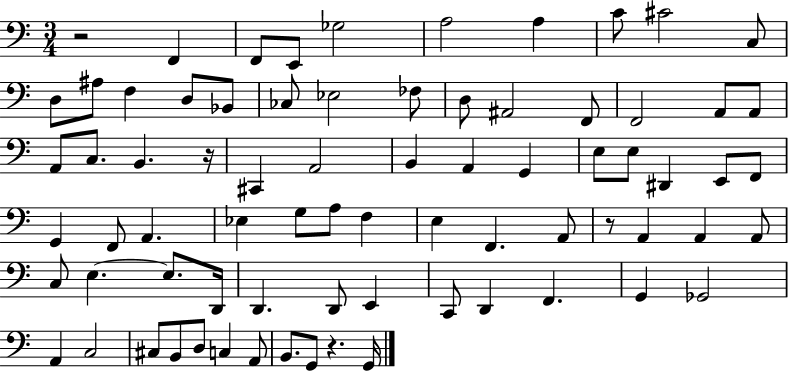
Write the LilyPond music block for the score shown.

{
  \clef bass
  \numericTimeSignature
  \time 3/4
  \key c \major
  r2 f,4 | f,8 e,8 ges2 | a2 a4 | c'8 cis'2 c8 | \break d8 ais8 f4 d8 bes,8 | ces8 ees2 fes8 | d8 ais,2 f,8 | f,2 a,8 a,8 | \break a,8 c8. b,4. r16 | cis,4 a,2 | b,4 a,4 g,4 | e8 e8 dis,4 e,8 f,8 | \break g,4 f,8 a,4. | ees4 g8 a8 f4 | e4 f,4. a,8 | r8 a,4 a,4 a,8 | \break c8 e4.~ e8. d,16 | d,4. d,8 e,4 | c,8 d,4 f,4. | g,4 ges,2 | \break a,4 c2 | cis8 b,8 d8 c4 a,8 | b,8. g,8 r4. g,16 | \bar "|."
}